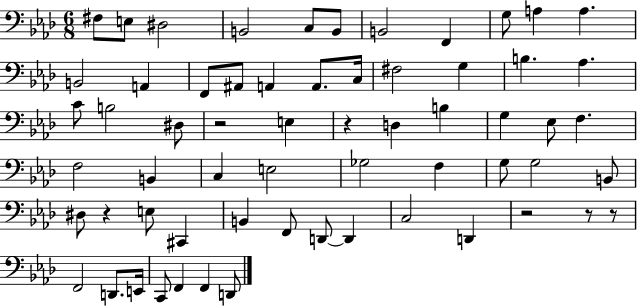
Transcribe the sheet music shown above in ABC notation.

X:1
T:
M:6/8
L:1/8
K:Ab clef=bass
^F, =E, ^D,4 | =B,,4 C, =B,, | =B,,4 F,,2 | G, =A,2 =A,3 |
=B,,4 =A,,2 | F,, ^A,, =A,,2 =A,,3/2 C,/2 | ^F,4 G,2 | =B,3 A,3 |
C =B,4 ^D, | z4 =E,2 | z2 =D,2 =B,2 | G,2 E, F,3 |
F,4 =B,,2 | C,2 =E,4 | _G,4 F,2 | G, G,4 =B,, |
^D, z2 =E, ^C,,2 | =B,,2 F,, =D,,- =D,,2 | C,4 =D,,2 | z4 z z |
F,,4 =D,,3/2 =E,,/2 | C,, F,,2 F,,2 =D,, |]